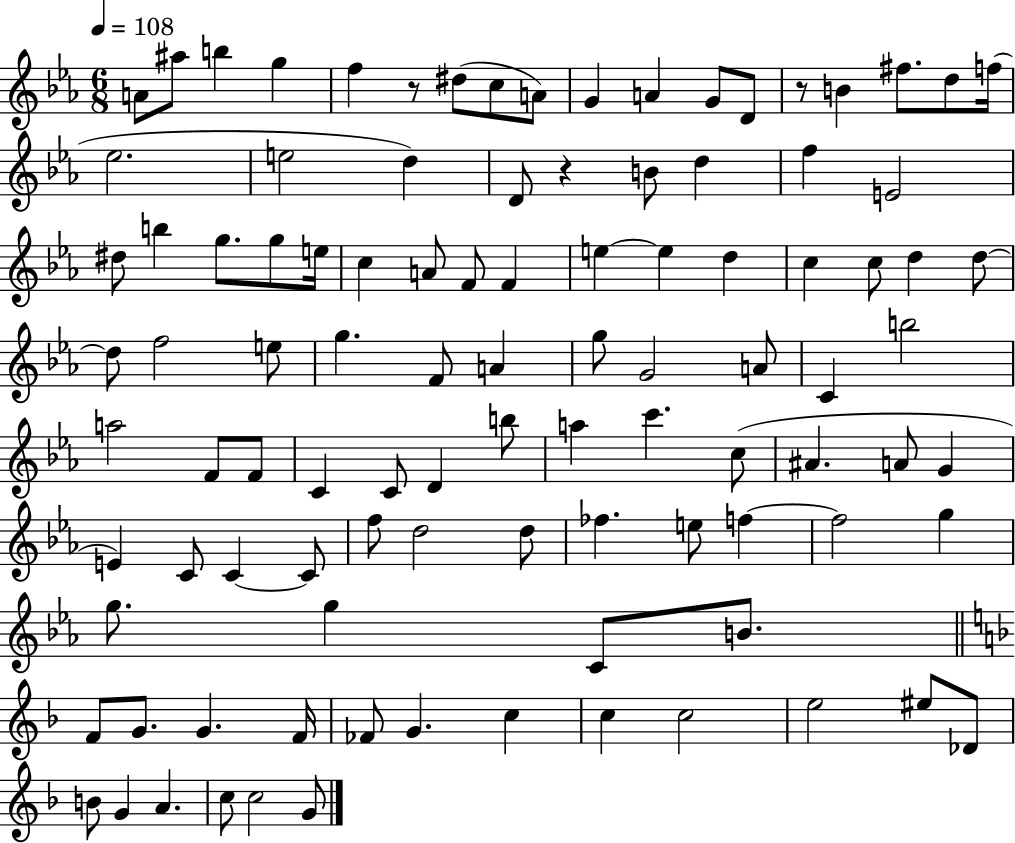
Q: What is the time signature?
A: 6/8